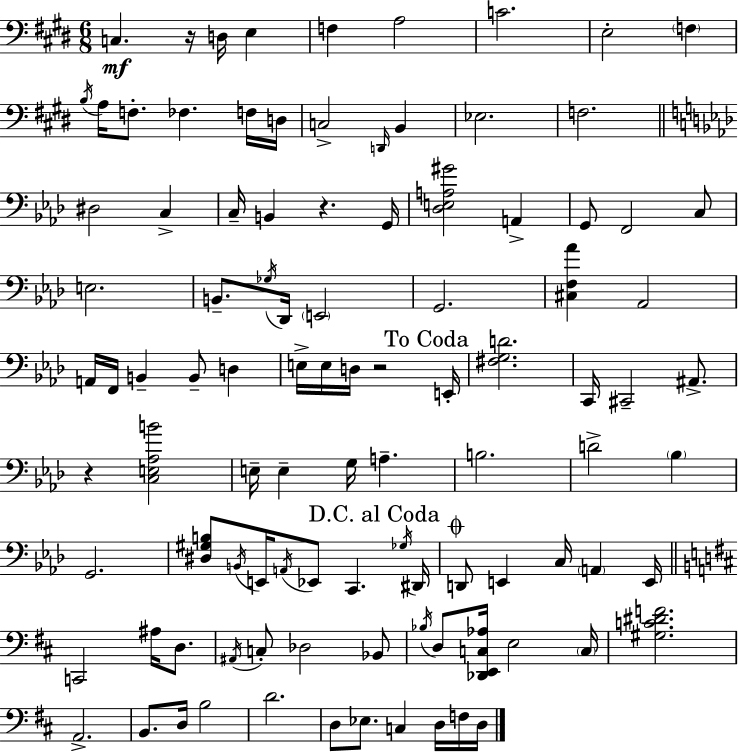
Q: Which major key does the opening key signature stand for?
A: E major